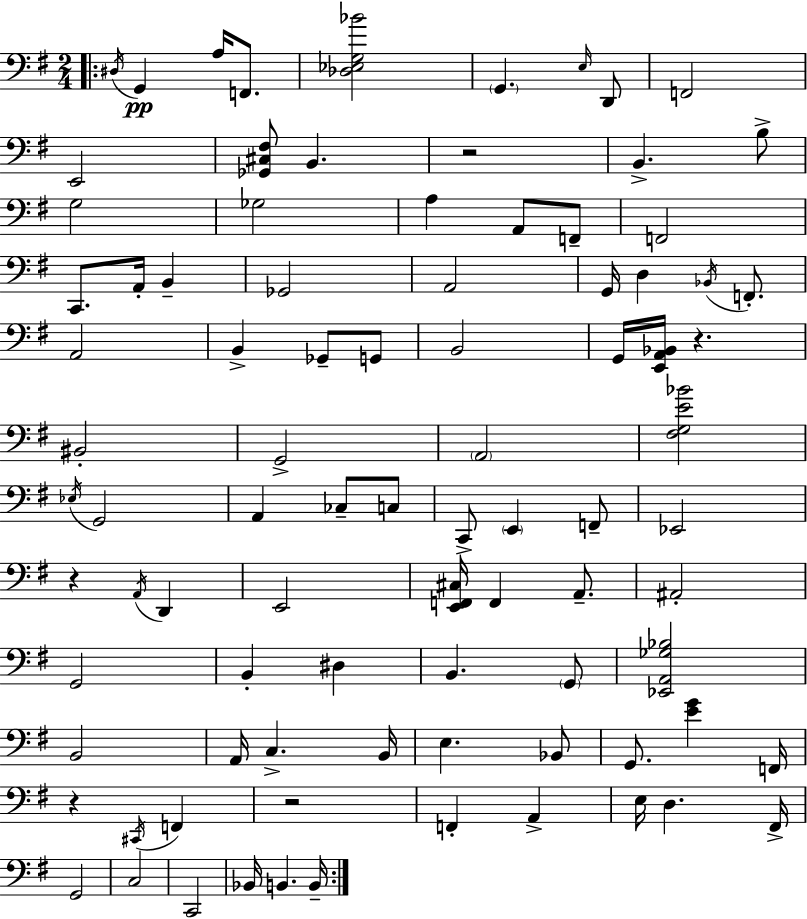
{
  \clef bass
  \numericTimeSignature
  \time 2/4
  \key e \minor
  \repeat volta 2 { \bar ".|:" \acciaccatura { dis16 }\pp g,4 a16 f,8. | <des ees g bes'>2 | \parenthesize g,4. \grace { e16 } d,8 | f,2 | \break e,2 | <ges, cis fis>8 b,4. | r2 | b,4.-> b8-> | \break g2 | ges2 | a4 a,8 f,8-- | f,2 | \break c,8. a,16-. b,4-- | ges,2 | a,2 | g,16 d4 \acciaccatura { bes,16 } f,8.-. | \break a,2 | b,4-> ges,8-- g,8 | b,2 | g,16 <e, a, bes,>16 r4. | \break bis,2-. | g,2-> | \parenthesize a,2 | <fis g e' bes'>2 | \break \acciaccatura { ees16 } g,2 | a,4 ces8-- c8 | c,8-> \parenthesize e,4 f,8-- | ees,2 | \break r4 \acciaccatura { a,16 } d,4 | e,2 | <e, f, cis>16 f,4 a,8.-- | ais,2-. | \break g,2 | b,4-. dis4 | b,4. \parenthesize g,8 | <ees, a, ges bes>2 | \break b,2 | a,16 c4.-> b,16 | e4. bes,8 | g,8. <e' g'>4 f,16 | \break r4 \acciaccatura { cis,16 } f,4 | r2 | f,4-. a,4-> | e16 d4. fis,16-> | \break g,2 | c2 | c,2 | bes,16 b,4. b,16-- | \break }
}